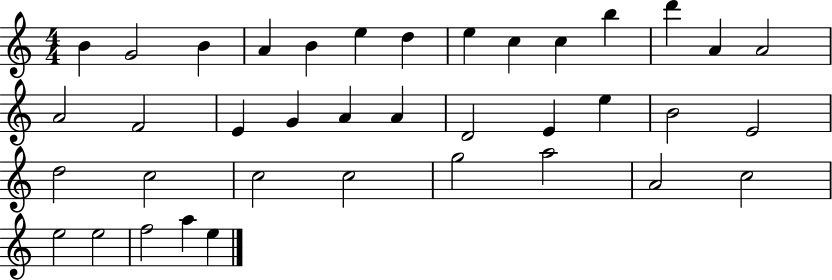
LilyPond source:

{
  \clef treble
  \numericTimeSignature
  \time 4/4
  \key c \major
  b'4 g'2 b'4 | a'4 b'4 e''4 d''4 | e''4 c''4 c''4 b''4 | d'''4 a'4 a'2 | \break a'2 f'2 | e'4 g'4 a'4 a'4 | d'2 e'4 e''4 | b'2 e'2 | \break d''2 c''2 | c''2 c''2 | g''2 a''2 | a'2 c''2 | \break e''2 e''2 | f''2 a''4 e''4 | \bar "|."
}